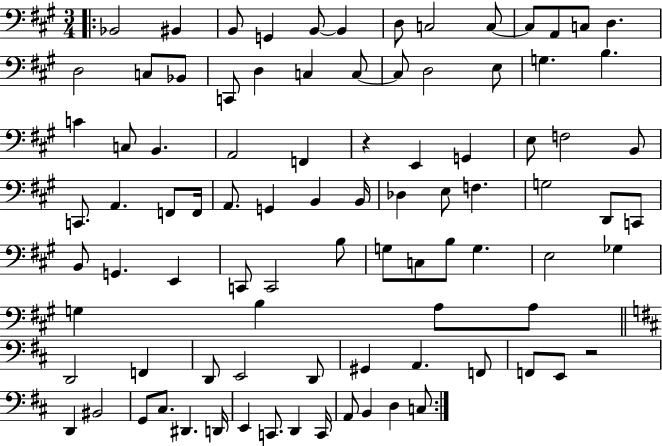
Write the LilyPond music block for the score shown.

{
  \clef bass
  \numericTimeSignature
  \time 3/4
  \key a \major
  \repeat volta 2 { \bar ".|:" bes,2 bis,4 | b,8 g,4 b,8~ b,4 | d8 c2 c8~ | c8 a,8 c8 d4. | \break d2 c8 bes,8 | c,8 d4 c4 c8~ | c8 d2 e8 | g4. b4. | \break c'4 c8 b,4. | a,2 f,4 | r4 e,4 g,4 | e8 f2 b,8 | \break c,8. a,4. f,8 f,16 | a,8. g,4 b,4 b,16 | des4 e8 f4. | g2 d,8 c,8 | \break b,8 g,4. e,4 | c,8 c,2 b8 | g8 c8 b8 g4. | e2 ges4 | \break g4 b4 a8 a8 | \bar "||" \break \key b \minor d,2 f,4 | d,8 e,2 d,8 | gis,4 a,4. f,8 | f,8 e,8 r2 | \break d,4 bis,2 | g,8 cis8. dis,4. d,16 | e,4 c,8. d,4 c,16 | a,8 b,4 d4 c8 | \break }
}